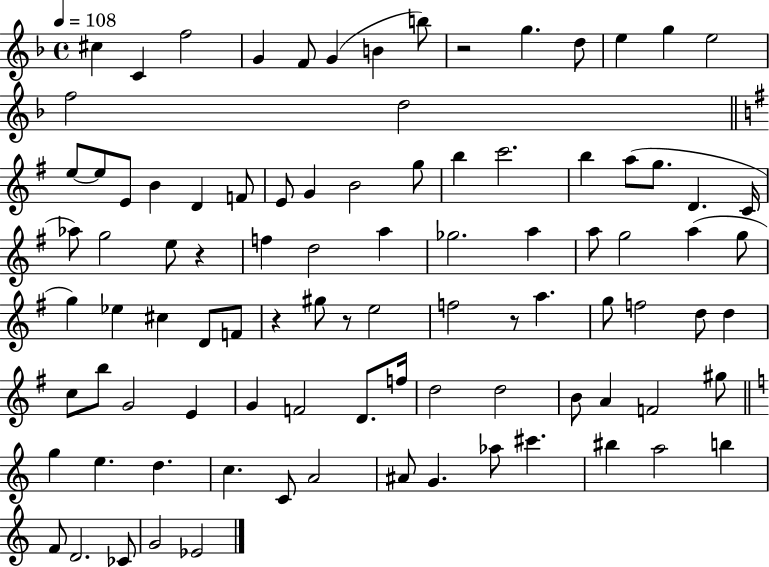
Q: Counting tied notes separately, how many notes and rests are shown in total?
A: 94